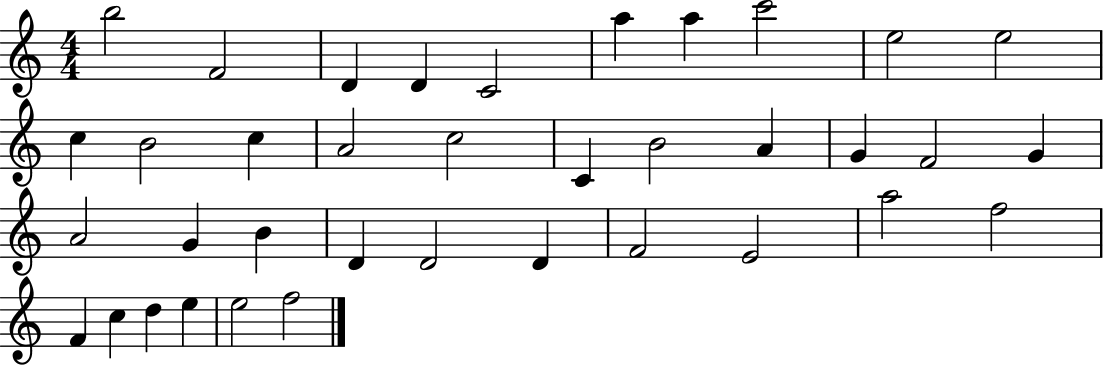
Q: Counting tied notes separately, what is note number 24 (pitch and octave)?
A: B4